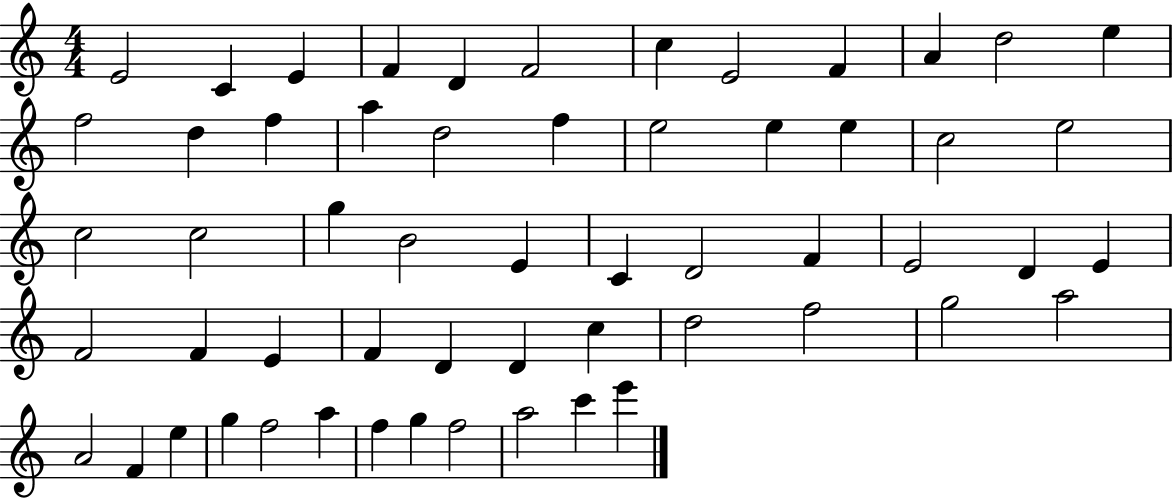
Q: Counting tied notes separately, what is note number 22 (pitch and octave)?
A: C5